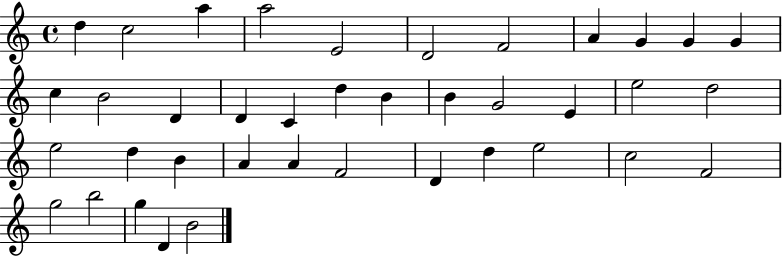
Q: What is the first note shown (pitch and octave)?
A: D5